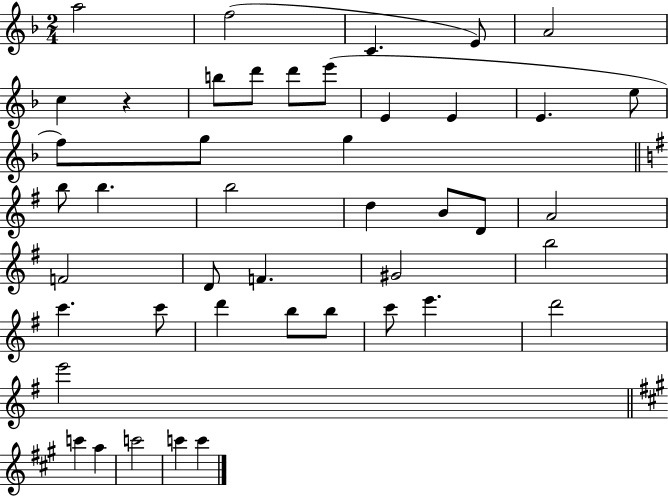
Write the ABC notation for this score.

X:1
T:
M:2/4
L:1/8
K:F
a4 | (f4 | C3 E) | A4 |
c2 z2 | =b d' d' (e' | E2 E2 | E3 e |
f) g g2 ||
K:Em
b b3 | b4 | d2 B D | A4 |
=F4 | D =F3 | ^G4 | b4 |
c'3 c' | d'2 b b | c' e'3 | d'4 |
e'4 ||
K:A
=c'2 a2 | =c'4 | =c'2 =c'2 |]